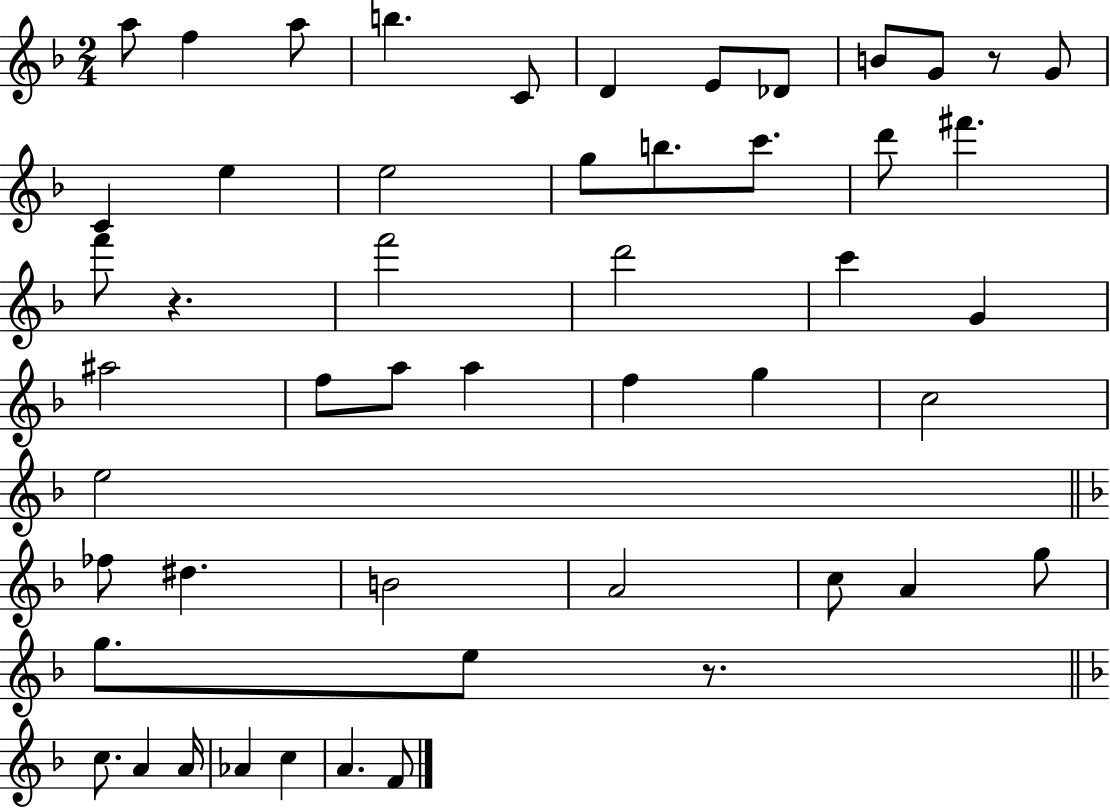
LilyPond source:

{
  \clef treble
  \numericTimeSignature
  \time 2/4
  \key f \major
  a''8 f''4 a''8 | b''4. c'8 | d'4 e'8 des'8 | b'8 g'8 r8 g'8 | \break c'4 e''4 | e''2 | g''8 b''8. c'''8. | d'''8 fis'''4. | \break f'''8 r4. | f'''2 | d'''2 | c'''4 g'4 | \break ais''2 | f''8 a''8 a''4 | f''4 g''4 | c''2 | \break e''2 | \bar "||" \break \key d \minor fes''8 dis''4. | b'2 | a'2 | c''8 a'4 g''8 | \break g''8. e''8 r8. | \bar "||" \break \key d \minor c''8. a'4 a'16 | aes'4 c''4 | a'4. f'8 | \bar "|."
}